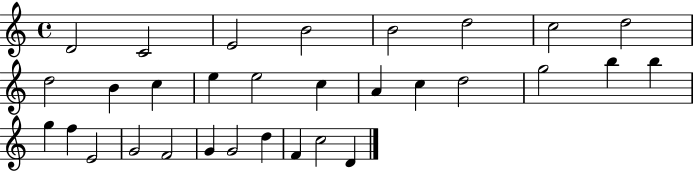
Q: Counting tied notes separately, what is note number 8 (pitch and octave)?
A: D5